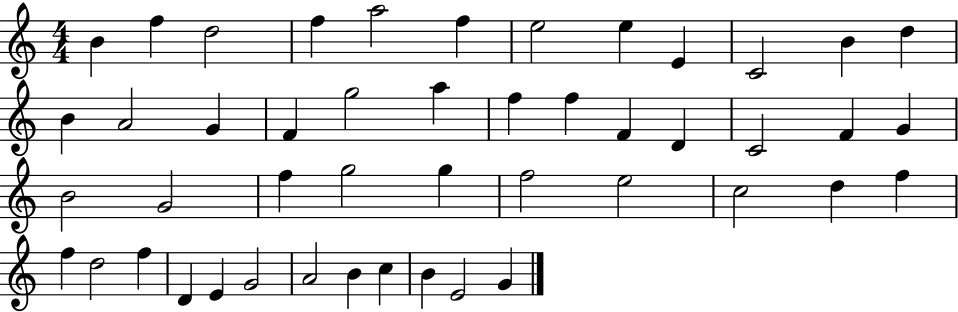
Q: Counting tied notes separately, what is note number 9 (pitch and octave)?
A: E4